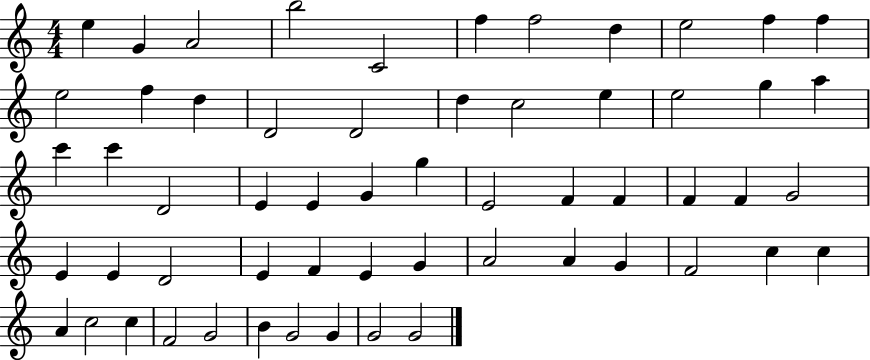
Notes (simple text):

E5/q G4/q A4/h B5/h C4/h F5/q F5/h D5/q E5/h F5/q F5/q E5/h F5/q D5/q D4/h D4/h D5/q C5/h E5/q E5/h G5/q A5/q C6/q C6/q D4/h E4/q E4/q G4/q G5/q E4/h F4/q F4/q F4/q F4/q G4/h E4/q E4/q D4/h E4/q F4/q E4/q G4/q A4/h A4/q G4/q F4/h C5/q C5/q A4/q C5/h C5/q F4/h G4/h B4/q G4/h G4/q G4/h G4/h